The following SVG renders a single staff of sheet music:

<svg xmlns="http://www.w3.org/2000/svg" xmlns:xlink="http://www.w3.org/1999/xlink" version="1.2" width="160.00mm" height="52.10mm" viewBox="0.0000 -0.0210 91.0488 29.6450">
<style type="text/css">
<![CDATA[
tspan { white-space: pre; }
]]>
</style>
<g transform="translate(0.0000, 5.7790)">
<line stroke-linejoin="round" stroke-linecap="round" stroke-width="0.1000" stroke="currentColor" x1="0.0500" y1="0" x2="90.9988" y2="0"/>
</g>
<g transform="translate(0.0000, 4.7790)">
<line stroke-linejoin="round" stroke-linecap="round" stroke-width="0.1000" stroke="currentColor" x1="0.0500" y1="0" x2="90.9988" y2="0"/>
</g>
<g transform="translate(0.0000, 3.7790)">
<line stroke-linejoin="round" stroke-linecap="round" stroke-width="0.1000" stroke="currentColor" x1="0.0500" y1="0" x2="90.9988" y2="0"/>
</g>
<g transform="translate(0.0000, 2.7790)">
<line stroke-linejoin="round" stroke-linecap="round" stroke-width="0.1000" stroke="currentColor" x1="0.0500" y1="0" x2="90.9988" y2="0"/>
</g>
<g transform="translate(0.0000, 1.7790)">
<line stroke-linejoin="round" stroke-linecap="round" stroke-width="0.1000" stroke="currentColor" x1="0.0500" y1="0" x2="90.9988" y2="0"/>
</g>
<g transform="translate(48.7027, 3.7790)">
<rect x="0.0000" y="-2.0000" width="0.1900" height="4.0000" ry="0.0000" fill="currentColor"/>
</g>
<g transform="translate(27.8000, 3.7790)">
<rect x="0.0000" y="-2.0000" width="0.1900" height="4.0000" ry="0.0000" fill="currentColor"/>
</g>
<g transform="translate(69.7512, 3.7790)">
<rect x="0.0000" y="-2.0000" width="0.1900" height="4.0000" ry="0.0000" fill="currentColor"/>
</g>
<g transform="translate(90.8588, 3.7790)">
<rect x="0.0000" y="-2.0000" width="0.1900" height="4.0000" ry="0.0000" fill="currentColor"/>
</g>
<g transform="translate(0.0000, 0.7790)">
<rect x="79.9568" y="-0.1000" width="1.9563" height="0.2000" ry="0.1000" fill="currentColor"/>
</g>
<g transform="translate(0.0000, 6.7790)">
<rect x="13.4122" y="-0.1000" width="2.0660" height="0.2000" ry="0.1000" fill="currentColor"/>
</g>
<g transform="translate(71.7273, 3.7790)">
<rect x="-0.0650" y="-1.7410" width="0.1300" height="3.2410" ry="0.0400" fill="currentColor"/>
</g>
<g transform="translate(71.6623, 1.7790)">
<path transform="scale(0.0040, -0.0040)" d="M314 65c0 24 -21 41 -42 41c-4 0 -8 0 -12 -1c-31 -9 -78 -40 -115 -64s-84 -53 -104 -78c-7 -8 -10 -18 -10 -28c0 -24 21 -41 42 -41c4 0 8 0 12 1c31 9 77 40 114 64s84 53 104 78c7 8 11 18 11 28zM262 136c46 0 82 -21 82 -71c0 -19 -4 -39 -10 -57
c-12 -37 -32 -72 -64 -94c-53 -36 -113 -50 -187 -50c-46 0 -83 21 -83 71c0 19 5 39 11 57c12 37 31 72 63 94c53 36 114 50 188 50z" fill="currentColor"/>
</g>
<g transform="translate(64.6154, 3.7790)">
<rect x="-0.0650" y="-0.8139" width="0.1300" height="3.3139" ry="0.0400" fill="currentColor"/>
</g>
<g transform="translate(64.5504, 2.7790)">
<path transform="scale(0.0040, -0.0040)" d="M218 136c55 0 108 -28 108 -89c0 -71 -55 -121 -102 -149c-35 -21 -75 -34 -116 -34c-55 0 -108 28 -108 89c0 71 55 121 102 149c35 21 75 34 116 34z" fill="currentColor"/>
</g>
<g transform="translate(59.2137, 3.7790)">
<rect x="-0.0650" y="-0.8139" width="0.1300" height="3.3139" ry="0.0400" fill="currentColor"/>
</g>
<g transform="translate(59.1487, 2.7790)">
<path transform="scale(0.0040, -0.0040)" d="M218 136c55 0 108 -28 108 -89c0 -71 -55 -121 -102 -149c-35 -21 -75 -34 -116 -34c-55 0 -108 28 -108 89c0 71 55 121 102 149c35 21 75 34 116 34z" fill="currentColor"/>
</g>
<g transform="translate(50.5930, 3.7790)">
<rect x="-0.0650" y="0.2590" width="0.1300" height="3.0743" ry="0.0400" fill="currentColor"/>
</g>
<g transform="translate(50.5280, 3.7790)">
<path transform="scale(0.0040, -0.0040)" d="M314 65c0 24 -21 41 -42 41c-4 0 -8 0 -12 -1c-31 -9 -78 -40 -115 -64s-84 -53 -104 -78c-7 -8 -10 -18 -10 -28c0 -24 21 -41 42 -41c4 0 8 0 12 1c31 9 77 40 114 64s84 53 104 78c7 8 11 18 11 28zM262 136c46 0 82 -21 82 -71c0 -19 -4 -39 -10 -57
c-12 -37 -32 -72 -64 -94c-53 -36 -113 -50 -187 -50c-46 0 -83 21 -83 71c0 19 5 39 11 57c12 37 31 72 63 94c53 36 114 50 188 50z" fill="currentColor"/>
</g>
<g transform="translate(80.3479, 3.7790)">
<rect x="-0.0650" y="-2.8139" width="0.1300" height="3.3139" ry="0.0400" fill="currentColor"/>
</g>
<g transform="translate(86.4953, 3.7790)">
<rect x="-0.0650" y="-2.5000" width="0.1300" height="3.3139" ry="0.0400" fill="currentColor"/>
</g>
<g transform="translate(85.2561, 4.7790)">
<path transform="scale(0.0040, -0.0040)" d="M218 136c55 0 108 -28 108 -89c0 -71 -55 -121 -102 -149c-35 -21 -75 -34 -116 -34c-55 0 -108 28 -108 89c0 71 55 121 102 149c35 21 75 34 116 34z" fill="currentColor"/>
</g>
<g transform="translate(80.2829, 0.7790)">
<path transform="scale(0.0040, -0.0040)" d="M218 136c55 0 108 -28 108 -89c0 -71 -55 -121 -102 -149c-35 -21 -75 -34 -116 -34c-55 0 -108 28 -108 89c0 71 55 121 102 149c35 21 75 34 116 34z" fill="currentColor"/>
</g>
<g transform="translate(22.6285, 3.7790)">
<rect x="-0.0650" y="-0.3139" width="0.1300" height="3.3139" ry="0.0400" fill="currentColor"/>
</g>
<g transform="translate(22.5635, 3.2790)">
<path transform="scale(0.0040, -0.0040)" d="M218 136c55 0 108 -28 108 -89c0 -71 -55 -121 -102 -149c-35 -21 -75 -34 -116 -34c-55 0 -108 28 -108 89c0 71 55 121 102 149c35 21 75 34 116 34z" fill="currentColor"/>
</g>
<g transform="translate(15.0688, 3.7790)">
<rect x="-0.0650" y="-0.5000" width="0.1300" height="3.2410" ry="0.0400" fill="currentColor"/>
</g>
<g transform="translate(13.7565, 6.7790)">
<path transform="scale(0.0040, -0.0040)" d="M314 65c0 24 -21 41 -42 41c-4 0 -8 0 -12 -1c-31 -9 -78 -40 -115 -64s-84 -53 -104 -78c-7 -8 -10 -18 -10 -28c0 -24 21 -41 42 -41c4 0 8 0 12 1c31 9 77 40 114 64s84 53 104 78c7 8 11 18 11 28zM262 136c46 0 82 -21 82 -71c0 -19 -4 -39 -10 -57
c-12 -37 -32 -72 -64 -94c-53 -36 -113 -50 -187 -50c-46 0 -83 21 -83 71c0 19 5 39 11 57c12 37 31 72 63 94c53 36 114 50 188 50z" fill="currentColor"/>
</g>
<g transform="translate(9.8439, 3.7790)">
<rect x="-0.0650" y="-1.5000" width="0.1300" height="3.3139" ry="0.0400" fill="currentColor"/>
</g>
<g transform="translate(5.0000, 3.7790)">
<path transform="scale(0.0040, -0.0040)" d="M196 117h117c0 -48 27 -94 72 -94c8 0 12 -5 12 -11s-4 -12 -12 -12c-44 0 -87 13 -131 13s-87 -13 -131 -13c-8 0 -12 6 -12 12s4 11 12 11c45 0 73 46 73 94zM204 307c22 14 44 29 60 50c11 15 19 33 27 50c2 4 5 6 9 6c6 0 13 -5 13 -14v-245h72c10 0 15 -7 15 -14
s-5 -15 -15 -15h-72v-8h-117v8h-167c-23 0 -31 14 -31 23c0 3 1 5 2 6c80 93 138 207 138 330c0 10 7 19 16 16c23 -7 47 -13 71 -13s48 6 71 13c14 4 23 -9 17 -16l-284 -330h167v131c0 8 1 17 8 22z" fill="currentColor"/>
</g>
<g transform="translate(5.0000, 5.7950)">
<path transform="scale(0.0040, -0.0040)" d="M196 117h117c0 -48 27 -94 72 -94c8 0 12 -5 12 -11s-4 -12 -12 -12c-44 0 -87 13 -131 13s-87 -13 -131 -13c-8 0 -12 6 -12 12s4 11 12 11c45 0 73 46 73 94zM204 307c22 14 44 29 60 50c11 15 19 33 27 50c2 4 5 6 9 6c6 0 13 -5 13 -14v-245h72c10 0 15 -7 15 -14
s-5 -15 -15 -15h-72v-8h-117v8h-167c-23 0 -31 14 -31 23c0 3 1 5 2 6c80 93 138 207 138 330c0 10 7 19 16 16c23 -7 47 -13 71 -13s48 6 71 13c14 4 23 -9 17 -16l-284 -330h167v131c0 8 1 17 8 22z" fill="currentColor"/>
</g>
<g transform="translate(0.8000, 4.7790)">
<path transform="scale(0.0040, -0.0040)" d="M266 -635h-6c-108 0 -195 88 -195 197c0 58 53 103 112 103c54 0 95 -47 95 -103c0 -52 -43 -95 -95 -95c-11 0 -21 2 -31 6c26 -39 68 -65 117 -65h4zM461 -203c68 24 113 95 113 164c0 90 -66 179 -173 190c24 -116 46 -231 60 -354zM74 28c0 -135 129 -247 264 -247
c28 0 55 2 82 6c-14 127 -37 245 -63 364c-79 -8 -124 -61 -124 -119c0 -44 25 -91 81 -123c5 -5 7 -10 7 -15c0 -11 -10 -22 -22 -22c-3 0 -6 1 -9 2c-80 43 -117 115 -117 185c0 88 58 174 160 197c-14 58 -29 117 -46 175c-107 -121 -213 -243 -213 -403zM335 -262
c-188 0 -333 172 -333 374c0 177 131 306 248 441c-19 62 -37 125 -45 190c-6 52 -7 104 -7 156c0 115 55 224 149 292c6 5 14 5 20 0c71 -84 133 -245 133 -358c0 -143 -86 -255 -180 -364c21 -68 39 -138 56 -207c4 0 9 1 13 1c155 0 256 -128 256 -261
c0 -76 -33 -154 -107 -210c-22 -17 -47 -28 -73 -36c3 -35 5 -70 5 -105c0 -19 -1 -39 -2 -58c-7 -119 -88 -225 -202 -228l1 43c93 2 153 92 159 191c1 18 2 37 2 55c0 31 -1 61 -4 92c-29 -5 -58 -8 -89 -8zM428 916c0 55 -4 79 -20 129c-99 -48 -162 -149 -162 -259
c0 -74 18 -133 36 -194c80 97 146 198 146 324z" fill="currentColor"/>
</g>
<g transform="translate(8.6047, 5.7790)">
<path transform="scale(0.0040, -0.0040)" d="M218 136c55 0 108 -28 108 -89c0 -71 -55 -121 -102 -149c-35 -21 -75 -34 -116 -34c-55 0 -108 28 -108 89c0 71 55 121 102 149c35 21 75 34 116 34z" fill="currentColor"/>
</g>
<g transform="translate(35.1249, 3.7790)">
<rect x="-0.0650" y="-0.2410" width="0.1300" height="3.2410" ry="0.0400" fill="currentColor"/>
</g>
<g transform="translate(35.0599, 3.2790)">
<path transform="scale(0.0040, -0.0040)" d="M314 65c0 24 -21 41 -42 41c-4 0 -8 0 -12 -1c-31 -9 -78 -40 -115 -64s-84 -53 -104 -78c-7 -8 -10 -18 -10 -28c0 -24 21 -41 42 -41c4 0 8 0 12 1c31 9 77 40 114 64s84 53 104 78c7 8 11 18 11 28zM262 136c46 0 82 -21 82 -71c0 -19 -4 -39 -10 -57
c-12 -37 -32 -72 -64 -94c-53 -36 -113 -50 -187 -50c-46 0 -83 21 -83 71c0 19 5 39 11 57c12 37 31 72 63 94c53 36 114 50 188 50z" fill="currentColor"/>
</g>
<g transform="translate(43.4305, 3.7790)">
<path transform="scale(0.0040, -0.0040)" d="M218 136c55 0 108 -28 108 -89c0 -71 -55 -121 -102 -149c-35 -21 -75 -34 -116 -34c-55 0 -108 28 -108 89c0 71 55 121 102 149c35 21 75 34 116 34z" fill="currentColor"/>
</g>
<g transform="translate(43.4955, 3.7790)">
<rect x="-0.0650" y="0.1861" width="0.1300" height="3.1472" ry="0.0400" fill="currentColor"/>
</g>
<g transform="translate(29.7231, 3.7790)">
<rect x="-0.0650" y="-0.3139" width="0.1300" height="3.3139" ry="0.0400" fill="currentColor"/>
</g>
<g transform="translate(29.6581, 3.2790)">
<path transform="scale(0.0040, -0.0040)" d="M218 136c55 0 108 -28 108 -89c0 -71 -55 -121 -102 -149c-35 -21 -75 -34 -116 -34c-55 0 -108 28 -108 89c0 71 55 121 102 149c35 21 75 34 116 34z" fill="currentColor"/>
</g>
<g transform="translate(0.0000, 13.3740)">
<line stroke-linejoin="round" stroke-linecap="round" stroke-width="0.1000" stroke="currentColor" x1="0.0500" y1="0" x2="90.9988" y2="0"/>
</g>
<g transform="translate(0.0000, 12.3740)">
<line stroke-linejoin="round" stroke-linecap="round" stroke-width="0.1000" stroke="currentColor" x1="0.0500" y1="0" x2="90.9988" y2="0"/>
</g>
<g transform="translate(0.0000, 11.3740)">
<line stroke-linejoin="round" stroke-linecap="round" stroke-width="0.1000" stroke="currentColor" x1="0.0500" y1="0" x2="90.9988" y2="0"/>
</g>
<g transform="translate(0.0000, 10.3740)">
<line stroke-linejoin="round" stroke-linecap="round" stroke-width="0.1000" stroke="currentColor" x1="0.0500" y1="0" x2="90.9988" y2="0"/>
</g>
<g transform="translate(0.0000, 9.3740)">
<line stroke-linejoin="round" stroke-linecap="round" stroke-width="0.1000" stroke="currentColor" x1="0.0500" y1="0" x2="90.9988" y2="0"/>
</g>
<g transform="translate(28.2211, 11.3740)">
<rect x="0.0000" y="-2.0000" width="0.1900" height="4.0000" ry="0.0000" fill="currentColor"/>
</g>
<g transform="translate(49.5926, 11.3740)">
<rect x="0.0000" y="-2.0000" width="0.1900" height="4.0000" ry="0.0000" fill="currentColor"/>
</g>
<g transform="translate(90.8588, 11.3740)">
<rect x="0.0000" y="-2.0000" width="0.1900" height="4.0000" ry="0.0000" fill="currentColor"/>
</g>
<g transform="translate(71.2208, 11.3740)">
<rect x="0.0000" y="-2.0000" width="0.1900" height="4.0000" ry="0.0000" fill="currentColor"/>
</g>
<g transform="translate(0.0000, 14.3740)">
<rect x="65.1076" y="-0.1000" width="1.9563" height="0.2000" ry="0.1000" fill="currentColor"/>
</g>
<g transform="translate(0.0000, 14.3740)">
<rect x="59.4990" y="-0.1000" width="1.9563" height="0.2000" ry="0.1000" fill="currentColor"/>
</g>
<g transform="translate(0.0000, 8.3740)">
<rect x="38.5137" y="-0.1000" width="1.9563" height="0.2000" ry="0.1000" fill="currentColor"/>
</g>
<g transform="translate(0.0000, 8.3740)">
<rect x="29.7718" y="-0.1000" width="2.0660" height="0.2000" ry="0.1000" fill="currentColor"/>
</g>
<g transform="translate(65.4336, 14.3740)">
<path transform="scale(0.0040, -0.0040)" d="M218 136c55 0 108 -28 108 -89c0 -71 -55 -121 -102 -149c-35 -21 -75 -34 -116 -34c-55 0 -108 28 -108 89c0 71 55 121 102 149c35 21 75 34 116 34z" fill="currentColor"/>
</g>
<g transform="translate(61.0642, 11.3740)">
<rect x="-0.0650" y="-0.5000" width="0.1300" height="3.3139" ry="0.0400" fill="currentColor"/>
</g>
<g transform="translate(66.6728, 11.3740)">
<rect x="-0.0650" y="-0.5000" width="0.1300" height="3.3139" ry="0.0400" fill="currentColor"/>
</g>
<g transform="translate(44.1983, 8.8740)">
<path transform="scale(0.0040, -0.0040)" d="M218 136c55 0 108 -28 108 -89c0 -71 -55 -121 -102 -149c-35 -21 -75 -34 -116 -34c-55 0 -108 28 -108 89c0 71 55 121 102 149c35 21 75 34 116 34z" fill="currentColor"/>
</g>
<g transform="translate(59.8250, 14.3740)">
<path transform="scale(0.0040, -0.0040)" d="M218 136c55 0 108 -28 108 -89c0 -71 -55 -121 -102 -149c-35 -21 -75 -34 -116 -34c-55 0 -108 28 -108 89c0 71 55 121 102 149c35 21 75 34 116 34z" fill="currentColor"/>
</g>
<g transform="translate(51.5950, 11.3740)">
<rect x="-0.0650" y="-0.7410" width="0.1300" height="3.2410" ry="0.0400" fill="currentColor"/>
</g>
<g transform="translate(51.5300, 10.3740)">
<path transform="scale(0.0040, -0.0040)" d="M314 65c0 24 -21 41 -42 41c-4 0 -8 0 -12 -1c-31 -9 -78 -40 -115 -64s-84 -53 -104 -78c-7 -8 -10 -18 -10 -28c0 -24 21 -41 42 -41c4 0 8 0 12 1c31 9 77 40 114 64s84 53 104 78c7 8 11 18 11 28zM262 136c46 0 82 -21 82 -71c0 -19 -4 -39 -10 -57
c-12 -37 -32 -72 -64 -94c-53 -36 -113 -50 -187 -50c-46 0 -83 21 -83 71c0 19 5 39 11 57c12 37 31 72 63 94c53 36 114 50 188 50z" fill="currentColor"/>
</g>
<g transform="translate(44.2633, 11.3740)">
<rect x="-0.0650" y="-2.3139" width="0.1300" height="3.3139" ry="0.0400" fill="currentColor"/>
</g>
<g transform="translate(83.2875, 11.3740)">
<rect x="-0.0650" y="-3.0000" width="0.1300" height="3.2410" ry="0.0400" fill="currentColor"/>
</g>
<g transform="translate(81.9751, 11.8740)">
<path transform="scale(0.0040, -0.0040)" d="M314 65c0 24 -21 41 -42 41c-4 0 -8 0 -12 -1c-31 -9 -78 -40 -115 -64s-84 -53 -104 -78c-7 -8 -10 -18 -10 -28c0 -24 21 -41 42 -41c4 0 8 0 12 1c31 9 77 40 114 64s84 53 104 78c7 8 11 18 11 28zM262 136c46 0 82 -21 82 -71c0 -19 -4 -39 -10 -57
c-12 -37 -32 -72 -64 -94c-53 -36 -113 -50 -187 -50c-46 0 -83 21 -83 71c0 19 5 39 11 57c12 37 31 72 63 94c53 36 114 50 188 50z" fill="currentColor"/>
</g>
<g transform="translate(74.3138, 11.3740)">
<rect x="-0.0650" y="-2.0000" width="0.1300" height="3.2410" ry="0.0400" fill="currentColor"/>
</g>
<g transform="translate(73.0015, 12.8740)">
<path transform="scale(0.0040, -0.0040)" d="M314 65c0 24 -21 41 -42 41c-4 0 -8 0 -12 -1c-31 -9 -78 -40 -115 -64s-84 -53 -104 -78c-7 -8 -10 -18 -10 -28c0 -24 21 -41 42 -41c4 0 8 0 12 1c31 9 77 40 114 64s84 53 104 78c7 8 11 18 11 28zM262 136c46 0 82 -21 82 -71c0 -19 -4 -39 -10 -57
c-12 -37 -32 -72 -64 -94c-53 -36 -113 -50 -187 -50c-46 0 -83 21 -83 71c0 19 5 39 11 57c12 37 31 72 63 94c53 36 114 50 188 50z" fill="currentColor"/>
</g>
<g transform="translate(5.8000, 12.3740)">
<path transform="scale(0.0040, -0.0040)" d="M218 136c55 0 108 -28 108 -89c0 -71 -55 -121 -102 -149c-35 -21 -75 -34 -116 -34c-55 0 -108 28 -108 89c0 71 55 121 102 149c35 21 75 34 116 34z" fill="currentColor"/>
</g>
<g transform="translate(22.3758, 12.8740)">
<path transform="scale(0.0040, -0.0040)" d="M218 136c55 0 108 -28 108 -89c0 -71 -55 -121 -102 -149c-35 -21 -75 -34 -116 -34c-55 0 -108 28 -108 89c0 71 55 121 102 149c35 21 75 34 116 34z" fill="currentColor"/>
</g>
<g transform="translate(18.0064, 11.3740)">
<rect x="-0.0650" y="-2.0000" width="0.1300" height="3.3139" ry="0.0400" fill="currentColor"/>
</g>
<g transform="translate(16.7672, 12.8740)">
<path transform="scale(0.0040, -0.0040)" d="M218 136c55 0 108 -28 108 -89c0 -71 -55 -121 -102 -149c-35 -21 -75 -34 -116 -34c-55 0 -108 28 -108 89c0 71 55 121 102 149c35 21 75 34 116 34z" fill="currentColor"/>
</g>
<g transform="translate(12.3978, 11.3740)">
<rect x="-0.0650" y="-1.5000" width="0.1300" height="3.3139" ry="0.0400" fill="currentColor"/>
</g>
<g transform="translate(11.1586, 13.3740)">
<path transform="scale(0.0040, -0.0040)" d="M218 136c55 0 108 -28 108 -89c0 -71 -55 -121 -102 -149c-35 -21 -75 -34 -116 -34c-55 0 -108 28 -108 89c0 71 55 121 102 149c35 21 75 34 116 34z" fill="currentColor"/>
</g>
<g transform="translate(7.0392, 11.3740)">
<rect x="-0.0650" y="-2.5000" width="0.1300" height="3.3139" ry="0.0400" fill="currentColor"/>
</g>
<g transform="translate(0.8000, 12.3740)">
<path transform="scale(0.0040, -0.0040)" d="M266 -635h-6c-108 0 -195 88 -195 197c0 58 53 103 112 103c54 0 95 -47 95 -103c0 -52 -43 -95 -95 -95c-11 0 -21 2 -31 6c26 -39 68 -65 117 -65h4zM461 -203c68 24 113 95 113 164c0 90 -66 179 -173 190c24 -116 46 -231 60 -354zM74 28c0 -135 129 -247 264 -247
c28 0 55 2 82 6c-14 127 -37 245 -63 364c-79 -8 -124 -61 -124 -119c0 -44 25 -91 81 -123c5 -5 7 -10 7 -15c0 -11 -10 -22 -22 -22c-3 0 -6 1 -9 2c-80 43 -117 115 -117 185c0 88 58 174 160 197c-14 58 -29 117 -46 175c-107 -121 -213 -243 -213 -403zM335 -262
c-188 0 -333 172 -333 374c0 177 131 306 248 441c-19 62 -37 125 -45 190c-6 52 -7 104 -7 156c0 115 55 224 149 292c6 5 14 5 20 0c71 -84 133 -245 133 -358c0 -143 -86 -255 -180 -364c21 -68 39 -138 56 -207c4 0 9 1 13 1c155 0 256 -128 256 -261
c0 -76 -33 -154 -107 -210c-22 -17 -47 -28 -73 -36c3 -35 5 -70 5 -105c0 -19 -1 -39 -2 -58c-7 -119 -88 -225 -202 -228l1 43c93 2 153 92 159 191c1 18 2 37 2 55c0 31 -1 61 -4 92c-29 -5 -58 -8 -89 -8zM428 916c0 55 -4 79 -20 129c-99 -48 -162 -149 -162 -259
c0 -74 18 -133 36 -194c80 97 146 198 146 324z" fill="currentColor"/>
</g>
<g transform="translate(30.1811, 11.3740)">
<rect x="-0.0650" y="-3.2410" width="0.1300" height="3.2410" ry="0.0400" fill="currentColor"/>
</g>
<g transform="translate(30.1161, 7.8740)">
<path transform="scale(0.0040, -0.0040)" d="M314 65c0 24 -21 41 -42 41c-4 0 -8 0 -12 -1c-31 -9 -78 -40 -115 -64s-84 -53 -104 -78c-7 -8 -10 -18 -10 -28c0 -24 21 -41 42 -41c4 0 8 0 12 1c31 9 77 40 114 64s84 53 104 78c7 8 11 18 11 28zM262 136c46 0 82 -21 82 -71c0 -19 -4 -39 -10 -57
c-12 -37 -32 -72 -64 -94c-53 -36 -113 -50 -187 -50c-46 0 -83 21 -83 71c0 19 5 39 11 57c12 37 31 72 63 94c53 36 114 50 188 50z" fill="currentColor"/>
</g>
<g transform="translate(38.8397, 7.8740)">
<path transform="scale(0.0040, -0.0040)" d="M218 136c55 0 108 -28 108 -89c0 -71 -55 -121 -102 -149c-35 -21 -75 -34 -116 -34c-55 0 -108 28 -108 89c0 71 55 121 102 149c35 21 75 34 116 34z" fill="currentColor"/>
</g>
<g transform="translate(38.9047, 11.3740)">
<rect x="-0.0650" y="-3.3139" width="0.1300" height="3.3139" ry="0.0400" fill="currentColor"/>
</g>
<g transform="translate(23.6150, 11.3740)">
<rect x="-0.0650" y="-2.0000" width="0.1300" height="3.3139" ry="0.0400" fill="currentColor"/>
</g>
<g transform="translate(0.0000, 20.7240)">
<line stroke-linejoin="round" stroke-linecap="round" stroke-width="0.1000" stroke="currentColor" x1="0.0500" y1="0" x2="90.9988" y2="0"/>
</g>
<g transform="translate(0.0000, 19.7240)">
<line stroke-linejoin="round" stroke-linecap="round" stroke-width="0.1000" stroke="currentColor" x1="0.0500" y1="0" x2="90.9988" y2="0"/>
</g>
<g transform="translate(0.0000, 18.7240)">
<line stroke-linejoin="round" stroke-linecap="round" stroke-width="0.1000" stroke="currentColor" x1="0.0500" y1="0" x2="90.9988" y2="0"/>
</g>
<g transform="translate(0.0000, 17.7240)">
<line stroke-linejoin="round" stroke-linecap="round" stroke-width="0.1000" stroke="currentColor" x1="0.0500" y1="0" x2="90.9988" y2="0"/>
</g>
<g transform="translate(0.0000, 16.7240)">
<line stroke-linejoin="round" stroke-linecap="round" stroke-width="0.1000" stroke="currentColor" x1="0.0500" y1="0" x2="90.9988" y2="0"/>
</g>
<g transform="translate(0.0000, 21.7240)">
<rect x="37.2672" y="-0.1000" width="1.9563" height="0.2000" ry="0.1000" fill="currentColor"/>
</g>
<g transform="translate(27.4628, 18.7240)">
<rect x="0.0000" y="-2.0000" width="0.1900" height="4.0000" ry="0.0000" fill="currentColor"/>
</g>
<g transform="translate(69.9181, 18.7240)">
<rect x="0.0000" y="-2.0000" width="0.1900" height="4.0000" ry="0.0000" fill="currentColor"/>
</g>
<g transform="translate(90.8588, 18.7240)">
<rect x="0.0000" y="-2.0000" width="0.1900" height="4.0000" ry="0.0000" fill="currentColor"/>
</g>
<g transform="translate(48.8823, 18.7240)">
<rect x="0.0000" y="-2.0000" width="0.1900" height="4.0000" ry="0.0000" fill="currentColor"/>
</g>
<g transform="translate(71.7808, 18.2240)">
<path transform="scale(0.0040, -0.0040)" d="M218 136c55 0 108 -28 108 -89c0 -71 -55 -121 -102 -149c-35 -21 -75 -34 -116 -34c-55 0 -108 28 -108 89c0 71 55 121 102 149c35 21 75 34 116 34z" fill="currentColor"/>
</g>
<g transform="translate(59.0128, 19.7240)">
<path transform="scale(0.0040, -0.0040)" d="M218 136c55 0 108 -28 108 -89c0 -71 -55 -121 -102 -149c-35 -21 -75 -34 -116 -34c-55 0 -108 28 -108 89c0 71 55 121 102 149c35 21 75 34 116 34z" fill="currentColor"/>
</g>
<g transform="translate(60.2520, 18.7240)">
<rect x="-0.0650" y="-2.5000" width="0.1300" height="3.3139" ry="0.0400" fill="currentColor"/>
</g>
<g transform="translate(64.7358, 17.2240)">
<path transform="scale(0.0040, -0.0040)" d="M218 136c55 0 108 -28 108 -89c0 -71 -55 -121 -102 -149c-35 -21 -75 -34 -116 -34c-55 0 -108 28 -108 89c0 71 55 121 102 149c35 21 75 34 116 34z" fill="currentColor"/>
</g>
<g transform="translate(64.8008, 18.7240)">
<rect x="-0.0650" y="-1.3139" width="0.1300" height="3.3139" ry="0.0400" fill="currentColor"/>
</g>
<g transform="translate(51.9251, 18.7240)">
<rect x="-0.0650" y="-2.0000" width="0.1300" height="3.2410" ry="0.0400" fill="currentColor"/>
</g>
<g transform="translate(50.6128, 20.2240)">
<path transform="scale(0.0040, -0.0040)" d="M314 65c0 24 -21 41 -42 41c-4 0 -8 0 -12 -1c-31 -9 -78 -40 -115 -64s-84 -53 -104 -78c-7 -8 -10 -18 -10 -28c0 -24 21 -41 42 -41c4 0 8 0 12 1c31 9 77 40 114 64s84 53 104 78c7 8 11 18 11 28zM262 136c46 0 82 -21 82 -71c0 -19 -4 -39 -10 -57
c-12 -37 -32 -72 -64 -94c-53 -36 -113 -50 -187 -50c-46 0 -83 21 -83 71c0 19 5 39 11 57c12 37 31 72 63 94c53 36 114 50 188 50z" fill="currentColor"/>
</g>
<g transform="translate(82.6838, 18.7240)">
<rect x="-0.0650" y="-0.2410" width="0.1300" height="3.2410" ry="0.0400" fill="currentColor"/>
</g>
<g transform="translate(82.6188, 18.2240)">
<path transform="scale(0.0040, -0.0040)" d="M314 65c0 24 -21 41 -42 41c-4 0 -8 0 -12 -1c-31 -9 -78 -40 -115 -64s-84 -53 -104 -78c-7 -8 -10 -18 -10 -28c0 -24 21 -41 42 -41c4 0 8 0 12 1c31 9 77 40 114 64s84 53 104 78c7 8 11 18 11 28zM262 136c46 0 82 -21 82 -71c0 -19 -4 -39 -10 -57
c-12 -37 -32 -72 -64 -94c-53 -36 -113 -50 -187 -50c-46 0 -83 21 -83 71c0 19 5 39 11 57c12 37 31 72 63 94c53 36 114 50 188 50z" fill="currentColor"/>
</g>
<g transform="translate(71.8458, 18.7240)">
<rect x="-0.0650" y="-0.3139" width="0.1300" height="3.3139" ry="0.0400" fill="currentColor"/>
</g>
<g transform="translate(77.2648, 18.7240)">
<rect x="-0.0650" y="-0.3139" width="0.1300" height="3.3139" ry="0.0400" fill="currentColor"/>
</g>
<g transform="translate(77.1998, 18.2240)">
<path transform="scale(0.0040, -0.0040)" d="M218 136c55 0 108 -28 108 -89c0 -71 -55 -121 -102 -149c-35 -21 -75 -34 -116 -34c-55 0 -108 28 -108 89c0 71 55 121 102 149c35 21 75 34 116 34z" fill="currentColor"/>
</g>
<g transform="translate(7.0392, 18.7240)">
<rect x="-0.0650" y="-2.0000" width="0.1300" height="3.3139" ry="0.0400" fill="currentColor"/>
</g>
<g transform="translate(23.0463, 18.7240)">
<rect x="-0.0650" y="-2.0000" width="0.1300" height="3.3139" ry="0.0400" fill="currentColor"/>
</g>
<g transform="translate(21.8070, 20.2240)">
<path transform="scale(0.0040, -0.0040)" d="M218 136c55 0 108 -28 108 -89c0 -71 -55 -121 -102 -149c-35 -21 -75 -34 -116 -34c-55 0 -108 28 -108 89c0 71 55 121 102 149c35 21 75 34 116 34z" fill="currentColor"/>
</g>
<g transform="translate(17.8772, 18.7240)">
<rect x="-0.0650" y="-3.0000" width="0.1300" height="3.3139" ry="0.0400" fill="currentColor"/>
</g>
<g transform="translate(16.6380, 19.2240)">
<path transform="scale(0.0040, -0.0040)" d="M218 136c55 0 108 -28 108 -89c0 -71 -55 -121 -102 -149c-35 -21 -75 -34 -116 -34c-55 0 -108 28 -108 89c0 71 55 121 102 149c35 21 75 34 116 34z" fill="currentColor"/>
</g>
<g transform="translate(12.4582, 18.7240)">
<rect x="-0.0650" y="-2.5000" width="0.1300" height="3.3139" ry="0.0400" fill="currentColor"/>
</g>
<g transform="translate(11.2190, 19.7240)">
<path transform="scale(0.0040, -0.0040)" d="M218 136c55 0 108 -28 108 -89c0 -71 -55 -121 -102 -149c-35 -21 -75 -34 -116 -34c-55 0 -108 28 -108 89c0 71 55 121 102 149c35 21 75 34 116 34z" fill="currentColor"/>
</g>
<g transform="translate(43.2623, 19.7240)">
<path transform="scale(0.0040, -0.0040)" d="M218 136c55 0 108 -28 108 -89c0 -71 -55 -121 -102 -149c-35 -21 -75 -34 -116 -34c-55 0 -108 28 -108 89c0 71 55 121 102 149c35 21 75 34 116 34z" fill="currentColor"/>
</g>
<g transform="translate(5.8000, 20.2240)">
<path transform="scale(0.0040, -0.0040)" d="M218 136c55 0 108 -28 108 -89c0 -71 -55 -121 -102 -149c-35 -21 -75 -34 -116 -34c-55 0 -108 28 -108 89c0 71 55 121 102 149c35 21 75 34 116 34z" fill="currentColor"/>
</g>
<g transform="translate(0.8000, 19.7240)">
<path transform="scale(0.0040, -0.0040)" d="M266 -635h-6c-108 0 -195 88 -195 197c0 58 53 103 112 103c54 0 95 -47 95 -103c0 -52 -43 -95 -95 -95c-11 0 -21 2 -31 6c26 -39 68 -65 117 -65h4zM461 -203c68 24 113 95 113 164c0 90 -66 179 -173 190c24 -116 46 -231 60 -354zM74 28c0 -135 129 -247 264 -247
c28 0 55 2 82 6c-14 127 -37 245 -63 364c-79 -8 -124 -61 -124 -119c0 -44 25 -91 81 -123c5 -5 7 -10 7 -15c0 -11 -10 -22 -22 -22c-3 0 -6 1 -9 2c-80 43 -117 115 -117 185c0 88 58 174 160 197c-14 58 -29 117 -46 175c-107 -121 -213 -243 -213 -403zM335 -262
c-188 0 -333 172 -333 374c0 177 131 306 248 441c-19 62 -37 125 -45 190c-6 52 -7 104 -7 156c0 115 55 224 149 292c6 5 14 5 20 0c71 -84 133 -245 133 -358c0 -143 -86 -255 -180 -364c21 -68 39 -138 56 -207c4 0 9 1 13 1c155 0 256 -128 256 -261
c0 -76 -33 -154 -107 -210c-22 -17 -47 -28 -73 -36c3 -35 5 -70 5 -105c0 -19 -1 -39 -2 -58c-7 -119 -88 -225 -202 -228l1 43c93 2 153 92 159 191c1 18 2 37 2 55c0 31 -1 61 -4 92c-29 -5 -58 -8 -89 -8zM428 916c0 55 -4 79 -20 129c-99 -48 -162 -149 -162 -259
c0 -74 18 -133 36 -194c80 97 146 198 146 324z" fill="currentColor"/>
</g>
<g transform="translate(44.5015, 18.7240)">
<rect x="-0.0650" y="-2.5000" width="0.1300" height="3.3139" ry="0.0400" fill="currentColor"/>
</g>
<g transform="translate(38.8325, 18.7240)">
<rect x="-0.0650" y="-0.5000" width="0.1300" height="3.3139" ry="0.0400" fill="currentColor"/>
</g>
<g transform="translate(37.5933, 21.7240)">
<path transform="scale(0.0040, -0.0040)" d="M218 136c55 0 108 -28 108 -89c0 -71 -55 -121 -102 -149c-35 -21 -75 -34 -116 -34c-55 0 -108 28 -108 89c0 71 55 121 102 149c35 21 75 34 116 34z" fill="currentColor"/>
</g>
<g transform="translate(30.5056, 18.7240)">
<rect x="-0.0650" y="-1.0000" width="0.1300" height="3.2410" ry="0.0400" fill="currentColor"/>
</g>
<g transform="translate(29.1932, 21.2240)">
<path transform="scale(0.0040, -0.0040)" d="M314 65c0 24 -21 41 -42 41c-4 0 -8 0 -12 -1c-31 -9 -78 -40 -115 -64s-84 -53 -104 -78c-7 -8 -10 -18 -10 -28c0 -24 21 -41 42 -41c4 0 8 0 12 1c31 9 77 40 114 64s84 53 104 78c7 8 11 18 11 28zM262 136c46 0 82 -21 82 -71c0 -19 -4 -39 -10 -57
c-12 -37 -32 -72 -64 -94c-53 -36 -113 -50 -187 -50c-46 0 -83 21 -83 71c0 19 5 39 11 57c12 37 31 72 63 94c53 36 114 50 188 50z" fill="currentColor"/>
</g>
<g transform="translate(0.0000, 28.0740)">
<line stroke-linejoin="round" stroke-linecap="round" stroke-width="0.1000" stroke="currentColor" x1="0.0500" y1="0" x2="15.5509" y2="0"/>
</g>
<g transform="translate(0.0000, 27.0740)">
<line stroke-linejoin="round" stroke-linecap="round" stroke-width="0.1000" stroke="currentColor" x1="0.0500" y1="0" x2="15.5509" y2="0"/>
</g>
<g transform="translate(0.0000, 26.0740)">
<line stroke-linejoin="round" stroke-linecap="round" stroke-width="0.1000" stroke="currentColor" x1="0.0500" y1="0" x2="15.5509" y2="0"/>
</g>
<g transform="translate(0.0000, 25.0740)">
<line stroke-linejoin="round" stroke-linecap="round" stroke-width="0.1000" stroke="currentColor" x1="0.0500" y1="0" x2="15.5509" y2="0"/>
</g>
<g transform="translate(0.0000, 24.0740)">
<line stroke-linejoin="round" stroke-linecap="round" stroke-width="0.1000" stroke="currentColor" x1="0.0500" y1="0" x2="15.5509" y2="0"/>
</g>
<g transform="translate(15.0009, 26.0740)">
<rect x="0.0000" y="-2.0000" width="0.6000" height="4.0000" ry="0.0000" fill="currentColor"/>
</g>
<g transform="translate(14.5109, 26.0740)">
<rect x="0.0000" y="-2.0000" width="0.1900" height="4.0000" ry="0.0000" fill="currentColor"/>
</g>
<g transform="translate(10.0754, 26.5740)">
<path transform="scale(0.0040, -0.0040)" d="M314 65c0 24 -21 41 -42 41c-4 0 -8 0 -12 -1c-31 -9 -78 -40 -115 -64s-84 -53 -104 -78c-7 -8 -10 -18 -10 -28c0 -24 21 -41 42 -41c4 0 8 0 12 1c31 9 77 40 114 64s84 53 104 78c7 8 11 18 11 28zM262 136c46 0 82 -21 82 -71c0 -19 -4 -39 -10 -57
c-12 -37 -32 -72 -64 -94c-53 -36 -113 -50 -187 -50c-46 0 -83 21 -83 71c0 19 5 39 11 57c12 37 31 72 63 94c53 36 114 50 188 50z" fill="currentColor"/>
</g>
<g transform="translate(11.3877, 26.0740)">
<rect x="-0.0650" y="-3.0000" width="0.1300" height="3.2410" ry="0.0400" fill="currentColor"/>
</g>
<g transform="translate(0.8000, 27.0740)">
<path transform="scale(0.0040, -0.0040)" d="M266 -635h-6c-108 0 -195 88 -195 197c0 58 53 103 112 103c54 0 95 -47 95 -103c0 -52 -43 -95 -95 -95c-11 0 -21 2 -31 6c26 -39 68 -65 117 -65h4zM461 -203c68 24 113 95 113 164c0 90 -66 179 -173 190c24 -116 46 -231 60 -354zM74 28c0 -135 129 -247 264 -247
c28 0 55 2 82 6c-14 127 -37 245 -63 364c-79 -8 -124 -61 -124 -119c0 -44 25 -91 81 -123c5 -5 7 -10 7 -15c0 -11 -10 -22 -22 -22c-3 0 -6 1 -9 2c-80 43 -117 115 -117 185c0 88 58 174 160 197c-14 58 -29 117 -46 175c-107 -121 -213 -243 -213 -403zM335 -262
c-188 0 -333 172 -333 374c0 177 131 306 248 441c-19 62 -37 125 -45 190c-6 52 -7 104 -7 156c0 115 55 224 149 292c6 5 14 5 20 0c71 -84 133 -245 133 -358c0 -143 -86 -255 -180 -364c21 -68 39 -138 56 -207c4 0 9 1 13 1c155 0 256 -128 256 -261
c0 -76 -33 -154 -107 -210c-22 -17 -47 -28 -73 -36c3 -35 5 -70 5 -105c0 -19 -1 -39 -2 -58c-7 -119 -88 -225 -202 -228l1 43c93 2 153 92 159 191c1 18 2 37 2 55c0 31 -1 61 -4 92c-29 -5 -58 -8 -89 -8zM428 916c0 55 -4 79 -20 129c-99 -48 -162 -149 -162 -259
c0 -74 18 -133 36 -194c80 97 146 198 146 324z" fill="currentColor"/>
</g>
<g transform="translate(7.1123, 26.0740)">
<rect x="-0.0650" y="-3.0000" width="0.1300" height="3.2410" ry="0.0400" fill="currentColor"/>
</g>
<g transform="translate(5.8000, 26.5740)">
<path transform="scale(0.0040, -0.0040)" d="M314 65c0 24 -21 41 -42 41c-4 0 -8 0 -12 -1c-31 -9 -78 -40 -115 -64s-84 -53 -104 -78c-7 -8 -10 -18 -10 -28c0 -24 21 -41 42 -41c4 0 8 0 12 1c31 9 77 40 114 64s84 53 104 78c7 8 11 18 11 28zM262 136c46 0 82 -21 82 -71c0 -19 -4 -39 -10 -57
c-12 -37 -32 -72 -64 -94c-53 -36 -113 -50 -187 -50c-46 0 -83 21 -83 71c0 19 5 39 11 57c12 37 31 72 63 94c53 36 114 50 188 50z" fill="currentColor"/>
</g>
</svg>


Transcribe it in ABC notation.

X:1
T:
M:4/4
L:1/8
K:C
E2 C4 c2 | c2 c4 B2 | B4 d2 d2 | f4 a2 G2 |
G2 E2 F2 F2 | b4 b2 g2 | d4 C2 C2 | F4 A4 |
F2 G2 A2 F2 | D4 C2 G2 | F4 G2 e2 | c2 c2 c4 |
A4 A4 |]